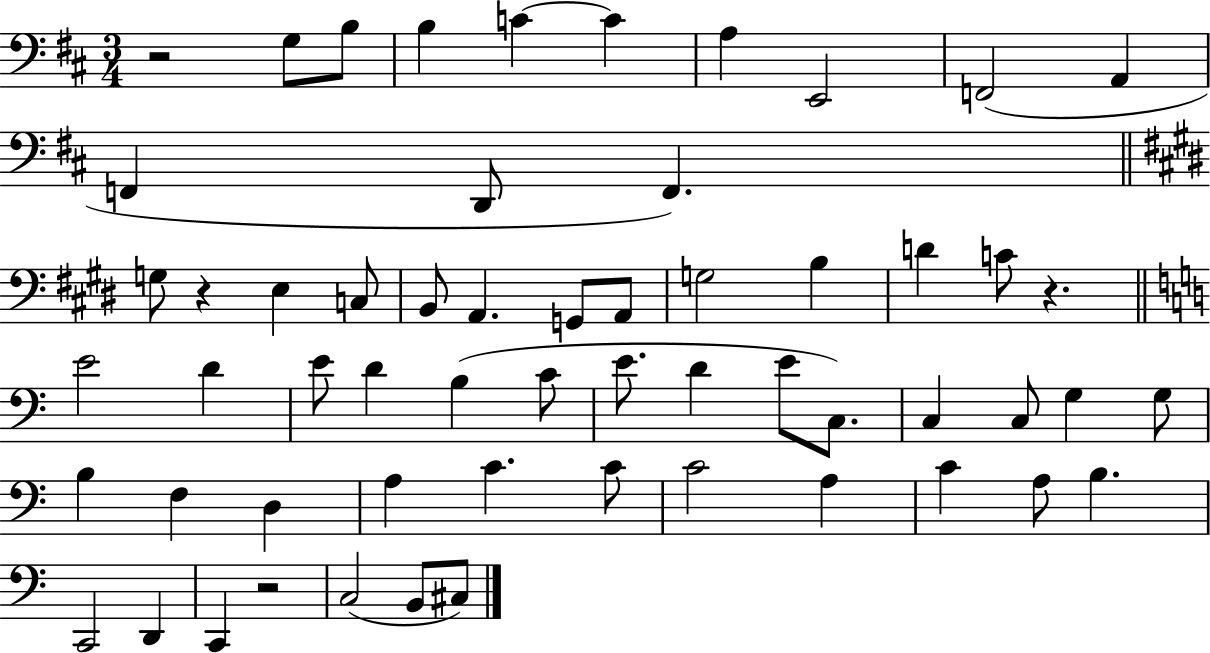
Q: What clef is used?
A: bass